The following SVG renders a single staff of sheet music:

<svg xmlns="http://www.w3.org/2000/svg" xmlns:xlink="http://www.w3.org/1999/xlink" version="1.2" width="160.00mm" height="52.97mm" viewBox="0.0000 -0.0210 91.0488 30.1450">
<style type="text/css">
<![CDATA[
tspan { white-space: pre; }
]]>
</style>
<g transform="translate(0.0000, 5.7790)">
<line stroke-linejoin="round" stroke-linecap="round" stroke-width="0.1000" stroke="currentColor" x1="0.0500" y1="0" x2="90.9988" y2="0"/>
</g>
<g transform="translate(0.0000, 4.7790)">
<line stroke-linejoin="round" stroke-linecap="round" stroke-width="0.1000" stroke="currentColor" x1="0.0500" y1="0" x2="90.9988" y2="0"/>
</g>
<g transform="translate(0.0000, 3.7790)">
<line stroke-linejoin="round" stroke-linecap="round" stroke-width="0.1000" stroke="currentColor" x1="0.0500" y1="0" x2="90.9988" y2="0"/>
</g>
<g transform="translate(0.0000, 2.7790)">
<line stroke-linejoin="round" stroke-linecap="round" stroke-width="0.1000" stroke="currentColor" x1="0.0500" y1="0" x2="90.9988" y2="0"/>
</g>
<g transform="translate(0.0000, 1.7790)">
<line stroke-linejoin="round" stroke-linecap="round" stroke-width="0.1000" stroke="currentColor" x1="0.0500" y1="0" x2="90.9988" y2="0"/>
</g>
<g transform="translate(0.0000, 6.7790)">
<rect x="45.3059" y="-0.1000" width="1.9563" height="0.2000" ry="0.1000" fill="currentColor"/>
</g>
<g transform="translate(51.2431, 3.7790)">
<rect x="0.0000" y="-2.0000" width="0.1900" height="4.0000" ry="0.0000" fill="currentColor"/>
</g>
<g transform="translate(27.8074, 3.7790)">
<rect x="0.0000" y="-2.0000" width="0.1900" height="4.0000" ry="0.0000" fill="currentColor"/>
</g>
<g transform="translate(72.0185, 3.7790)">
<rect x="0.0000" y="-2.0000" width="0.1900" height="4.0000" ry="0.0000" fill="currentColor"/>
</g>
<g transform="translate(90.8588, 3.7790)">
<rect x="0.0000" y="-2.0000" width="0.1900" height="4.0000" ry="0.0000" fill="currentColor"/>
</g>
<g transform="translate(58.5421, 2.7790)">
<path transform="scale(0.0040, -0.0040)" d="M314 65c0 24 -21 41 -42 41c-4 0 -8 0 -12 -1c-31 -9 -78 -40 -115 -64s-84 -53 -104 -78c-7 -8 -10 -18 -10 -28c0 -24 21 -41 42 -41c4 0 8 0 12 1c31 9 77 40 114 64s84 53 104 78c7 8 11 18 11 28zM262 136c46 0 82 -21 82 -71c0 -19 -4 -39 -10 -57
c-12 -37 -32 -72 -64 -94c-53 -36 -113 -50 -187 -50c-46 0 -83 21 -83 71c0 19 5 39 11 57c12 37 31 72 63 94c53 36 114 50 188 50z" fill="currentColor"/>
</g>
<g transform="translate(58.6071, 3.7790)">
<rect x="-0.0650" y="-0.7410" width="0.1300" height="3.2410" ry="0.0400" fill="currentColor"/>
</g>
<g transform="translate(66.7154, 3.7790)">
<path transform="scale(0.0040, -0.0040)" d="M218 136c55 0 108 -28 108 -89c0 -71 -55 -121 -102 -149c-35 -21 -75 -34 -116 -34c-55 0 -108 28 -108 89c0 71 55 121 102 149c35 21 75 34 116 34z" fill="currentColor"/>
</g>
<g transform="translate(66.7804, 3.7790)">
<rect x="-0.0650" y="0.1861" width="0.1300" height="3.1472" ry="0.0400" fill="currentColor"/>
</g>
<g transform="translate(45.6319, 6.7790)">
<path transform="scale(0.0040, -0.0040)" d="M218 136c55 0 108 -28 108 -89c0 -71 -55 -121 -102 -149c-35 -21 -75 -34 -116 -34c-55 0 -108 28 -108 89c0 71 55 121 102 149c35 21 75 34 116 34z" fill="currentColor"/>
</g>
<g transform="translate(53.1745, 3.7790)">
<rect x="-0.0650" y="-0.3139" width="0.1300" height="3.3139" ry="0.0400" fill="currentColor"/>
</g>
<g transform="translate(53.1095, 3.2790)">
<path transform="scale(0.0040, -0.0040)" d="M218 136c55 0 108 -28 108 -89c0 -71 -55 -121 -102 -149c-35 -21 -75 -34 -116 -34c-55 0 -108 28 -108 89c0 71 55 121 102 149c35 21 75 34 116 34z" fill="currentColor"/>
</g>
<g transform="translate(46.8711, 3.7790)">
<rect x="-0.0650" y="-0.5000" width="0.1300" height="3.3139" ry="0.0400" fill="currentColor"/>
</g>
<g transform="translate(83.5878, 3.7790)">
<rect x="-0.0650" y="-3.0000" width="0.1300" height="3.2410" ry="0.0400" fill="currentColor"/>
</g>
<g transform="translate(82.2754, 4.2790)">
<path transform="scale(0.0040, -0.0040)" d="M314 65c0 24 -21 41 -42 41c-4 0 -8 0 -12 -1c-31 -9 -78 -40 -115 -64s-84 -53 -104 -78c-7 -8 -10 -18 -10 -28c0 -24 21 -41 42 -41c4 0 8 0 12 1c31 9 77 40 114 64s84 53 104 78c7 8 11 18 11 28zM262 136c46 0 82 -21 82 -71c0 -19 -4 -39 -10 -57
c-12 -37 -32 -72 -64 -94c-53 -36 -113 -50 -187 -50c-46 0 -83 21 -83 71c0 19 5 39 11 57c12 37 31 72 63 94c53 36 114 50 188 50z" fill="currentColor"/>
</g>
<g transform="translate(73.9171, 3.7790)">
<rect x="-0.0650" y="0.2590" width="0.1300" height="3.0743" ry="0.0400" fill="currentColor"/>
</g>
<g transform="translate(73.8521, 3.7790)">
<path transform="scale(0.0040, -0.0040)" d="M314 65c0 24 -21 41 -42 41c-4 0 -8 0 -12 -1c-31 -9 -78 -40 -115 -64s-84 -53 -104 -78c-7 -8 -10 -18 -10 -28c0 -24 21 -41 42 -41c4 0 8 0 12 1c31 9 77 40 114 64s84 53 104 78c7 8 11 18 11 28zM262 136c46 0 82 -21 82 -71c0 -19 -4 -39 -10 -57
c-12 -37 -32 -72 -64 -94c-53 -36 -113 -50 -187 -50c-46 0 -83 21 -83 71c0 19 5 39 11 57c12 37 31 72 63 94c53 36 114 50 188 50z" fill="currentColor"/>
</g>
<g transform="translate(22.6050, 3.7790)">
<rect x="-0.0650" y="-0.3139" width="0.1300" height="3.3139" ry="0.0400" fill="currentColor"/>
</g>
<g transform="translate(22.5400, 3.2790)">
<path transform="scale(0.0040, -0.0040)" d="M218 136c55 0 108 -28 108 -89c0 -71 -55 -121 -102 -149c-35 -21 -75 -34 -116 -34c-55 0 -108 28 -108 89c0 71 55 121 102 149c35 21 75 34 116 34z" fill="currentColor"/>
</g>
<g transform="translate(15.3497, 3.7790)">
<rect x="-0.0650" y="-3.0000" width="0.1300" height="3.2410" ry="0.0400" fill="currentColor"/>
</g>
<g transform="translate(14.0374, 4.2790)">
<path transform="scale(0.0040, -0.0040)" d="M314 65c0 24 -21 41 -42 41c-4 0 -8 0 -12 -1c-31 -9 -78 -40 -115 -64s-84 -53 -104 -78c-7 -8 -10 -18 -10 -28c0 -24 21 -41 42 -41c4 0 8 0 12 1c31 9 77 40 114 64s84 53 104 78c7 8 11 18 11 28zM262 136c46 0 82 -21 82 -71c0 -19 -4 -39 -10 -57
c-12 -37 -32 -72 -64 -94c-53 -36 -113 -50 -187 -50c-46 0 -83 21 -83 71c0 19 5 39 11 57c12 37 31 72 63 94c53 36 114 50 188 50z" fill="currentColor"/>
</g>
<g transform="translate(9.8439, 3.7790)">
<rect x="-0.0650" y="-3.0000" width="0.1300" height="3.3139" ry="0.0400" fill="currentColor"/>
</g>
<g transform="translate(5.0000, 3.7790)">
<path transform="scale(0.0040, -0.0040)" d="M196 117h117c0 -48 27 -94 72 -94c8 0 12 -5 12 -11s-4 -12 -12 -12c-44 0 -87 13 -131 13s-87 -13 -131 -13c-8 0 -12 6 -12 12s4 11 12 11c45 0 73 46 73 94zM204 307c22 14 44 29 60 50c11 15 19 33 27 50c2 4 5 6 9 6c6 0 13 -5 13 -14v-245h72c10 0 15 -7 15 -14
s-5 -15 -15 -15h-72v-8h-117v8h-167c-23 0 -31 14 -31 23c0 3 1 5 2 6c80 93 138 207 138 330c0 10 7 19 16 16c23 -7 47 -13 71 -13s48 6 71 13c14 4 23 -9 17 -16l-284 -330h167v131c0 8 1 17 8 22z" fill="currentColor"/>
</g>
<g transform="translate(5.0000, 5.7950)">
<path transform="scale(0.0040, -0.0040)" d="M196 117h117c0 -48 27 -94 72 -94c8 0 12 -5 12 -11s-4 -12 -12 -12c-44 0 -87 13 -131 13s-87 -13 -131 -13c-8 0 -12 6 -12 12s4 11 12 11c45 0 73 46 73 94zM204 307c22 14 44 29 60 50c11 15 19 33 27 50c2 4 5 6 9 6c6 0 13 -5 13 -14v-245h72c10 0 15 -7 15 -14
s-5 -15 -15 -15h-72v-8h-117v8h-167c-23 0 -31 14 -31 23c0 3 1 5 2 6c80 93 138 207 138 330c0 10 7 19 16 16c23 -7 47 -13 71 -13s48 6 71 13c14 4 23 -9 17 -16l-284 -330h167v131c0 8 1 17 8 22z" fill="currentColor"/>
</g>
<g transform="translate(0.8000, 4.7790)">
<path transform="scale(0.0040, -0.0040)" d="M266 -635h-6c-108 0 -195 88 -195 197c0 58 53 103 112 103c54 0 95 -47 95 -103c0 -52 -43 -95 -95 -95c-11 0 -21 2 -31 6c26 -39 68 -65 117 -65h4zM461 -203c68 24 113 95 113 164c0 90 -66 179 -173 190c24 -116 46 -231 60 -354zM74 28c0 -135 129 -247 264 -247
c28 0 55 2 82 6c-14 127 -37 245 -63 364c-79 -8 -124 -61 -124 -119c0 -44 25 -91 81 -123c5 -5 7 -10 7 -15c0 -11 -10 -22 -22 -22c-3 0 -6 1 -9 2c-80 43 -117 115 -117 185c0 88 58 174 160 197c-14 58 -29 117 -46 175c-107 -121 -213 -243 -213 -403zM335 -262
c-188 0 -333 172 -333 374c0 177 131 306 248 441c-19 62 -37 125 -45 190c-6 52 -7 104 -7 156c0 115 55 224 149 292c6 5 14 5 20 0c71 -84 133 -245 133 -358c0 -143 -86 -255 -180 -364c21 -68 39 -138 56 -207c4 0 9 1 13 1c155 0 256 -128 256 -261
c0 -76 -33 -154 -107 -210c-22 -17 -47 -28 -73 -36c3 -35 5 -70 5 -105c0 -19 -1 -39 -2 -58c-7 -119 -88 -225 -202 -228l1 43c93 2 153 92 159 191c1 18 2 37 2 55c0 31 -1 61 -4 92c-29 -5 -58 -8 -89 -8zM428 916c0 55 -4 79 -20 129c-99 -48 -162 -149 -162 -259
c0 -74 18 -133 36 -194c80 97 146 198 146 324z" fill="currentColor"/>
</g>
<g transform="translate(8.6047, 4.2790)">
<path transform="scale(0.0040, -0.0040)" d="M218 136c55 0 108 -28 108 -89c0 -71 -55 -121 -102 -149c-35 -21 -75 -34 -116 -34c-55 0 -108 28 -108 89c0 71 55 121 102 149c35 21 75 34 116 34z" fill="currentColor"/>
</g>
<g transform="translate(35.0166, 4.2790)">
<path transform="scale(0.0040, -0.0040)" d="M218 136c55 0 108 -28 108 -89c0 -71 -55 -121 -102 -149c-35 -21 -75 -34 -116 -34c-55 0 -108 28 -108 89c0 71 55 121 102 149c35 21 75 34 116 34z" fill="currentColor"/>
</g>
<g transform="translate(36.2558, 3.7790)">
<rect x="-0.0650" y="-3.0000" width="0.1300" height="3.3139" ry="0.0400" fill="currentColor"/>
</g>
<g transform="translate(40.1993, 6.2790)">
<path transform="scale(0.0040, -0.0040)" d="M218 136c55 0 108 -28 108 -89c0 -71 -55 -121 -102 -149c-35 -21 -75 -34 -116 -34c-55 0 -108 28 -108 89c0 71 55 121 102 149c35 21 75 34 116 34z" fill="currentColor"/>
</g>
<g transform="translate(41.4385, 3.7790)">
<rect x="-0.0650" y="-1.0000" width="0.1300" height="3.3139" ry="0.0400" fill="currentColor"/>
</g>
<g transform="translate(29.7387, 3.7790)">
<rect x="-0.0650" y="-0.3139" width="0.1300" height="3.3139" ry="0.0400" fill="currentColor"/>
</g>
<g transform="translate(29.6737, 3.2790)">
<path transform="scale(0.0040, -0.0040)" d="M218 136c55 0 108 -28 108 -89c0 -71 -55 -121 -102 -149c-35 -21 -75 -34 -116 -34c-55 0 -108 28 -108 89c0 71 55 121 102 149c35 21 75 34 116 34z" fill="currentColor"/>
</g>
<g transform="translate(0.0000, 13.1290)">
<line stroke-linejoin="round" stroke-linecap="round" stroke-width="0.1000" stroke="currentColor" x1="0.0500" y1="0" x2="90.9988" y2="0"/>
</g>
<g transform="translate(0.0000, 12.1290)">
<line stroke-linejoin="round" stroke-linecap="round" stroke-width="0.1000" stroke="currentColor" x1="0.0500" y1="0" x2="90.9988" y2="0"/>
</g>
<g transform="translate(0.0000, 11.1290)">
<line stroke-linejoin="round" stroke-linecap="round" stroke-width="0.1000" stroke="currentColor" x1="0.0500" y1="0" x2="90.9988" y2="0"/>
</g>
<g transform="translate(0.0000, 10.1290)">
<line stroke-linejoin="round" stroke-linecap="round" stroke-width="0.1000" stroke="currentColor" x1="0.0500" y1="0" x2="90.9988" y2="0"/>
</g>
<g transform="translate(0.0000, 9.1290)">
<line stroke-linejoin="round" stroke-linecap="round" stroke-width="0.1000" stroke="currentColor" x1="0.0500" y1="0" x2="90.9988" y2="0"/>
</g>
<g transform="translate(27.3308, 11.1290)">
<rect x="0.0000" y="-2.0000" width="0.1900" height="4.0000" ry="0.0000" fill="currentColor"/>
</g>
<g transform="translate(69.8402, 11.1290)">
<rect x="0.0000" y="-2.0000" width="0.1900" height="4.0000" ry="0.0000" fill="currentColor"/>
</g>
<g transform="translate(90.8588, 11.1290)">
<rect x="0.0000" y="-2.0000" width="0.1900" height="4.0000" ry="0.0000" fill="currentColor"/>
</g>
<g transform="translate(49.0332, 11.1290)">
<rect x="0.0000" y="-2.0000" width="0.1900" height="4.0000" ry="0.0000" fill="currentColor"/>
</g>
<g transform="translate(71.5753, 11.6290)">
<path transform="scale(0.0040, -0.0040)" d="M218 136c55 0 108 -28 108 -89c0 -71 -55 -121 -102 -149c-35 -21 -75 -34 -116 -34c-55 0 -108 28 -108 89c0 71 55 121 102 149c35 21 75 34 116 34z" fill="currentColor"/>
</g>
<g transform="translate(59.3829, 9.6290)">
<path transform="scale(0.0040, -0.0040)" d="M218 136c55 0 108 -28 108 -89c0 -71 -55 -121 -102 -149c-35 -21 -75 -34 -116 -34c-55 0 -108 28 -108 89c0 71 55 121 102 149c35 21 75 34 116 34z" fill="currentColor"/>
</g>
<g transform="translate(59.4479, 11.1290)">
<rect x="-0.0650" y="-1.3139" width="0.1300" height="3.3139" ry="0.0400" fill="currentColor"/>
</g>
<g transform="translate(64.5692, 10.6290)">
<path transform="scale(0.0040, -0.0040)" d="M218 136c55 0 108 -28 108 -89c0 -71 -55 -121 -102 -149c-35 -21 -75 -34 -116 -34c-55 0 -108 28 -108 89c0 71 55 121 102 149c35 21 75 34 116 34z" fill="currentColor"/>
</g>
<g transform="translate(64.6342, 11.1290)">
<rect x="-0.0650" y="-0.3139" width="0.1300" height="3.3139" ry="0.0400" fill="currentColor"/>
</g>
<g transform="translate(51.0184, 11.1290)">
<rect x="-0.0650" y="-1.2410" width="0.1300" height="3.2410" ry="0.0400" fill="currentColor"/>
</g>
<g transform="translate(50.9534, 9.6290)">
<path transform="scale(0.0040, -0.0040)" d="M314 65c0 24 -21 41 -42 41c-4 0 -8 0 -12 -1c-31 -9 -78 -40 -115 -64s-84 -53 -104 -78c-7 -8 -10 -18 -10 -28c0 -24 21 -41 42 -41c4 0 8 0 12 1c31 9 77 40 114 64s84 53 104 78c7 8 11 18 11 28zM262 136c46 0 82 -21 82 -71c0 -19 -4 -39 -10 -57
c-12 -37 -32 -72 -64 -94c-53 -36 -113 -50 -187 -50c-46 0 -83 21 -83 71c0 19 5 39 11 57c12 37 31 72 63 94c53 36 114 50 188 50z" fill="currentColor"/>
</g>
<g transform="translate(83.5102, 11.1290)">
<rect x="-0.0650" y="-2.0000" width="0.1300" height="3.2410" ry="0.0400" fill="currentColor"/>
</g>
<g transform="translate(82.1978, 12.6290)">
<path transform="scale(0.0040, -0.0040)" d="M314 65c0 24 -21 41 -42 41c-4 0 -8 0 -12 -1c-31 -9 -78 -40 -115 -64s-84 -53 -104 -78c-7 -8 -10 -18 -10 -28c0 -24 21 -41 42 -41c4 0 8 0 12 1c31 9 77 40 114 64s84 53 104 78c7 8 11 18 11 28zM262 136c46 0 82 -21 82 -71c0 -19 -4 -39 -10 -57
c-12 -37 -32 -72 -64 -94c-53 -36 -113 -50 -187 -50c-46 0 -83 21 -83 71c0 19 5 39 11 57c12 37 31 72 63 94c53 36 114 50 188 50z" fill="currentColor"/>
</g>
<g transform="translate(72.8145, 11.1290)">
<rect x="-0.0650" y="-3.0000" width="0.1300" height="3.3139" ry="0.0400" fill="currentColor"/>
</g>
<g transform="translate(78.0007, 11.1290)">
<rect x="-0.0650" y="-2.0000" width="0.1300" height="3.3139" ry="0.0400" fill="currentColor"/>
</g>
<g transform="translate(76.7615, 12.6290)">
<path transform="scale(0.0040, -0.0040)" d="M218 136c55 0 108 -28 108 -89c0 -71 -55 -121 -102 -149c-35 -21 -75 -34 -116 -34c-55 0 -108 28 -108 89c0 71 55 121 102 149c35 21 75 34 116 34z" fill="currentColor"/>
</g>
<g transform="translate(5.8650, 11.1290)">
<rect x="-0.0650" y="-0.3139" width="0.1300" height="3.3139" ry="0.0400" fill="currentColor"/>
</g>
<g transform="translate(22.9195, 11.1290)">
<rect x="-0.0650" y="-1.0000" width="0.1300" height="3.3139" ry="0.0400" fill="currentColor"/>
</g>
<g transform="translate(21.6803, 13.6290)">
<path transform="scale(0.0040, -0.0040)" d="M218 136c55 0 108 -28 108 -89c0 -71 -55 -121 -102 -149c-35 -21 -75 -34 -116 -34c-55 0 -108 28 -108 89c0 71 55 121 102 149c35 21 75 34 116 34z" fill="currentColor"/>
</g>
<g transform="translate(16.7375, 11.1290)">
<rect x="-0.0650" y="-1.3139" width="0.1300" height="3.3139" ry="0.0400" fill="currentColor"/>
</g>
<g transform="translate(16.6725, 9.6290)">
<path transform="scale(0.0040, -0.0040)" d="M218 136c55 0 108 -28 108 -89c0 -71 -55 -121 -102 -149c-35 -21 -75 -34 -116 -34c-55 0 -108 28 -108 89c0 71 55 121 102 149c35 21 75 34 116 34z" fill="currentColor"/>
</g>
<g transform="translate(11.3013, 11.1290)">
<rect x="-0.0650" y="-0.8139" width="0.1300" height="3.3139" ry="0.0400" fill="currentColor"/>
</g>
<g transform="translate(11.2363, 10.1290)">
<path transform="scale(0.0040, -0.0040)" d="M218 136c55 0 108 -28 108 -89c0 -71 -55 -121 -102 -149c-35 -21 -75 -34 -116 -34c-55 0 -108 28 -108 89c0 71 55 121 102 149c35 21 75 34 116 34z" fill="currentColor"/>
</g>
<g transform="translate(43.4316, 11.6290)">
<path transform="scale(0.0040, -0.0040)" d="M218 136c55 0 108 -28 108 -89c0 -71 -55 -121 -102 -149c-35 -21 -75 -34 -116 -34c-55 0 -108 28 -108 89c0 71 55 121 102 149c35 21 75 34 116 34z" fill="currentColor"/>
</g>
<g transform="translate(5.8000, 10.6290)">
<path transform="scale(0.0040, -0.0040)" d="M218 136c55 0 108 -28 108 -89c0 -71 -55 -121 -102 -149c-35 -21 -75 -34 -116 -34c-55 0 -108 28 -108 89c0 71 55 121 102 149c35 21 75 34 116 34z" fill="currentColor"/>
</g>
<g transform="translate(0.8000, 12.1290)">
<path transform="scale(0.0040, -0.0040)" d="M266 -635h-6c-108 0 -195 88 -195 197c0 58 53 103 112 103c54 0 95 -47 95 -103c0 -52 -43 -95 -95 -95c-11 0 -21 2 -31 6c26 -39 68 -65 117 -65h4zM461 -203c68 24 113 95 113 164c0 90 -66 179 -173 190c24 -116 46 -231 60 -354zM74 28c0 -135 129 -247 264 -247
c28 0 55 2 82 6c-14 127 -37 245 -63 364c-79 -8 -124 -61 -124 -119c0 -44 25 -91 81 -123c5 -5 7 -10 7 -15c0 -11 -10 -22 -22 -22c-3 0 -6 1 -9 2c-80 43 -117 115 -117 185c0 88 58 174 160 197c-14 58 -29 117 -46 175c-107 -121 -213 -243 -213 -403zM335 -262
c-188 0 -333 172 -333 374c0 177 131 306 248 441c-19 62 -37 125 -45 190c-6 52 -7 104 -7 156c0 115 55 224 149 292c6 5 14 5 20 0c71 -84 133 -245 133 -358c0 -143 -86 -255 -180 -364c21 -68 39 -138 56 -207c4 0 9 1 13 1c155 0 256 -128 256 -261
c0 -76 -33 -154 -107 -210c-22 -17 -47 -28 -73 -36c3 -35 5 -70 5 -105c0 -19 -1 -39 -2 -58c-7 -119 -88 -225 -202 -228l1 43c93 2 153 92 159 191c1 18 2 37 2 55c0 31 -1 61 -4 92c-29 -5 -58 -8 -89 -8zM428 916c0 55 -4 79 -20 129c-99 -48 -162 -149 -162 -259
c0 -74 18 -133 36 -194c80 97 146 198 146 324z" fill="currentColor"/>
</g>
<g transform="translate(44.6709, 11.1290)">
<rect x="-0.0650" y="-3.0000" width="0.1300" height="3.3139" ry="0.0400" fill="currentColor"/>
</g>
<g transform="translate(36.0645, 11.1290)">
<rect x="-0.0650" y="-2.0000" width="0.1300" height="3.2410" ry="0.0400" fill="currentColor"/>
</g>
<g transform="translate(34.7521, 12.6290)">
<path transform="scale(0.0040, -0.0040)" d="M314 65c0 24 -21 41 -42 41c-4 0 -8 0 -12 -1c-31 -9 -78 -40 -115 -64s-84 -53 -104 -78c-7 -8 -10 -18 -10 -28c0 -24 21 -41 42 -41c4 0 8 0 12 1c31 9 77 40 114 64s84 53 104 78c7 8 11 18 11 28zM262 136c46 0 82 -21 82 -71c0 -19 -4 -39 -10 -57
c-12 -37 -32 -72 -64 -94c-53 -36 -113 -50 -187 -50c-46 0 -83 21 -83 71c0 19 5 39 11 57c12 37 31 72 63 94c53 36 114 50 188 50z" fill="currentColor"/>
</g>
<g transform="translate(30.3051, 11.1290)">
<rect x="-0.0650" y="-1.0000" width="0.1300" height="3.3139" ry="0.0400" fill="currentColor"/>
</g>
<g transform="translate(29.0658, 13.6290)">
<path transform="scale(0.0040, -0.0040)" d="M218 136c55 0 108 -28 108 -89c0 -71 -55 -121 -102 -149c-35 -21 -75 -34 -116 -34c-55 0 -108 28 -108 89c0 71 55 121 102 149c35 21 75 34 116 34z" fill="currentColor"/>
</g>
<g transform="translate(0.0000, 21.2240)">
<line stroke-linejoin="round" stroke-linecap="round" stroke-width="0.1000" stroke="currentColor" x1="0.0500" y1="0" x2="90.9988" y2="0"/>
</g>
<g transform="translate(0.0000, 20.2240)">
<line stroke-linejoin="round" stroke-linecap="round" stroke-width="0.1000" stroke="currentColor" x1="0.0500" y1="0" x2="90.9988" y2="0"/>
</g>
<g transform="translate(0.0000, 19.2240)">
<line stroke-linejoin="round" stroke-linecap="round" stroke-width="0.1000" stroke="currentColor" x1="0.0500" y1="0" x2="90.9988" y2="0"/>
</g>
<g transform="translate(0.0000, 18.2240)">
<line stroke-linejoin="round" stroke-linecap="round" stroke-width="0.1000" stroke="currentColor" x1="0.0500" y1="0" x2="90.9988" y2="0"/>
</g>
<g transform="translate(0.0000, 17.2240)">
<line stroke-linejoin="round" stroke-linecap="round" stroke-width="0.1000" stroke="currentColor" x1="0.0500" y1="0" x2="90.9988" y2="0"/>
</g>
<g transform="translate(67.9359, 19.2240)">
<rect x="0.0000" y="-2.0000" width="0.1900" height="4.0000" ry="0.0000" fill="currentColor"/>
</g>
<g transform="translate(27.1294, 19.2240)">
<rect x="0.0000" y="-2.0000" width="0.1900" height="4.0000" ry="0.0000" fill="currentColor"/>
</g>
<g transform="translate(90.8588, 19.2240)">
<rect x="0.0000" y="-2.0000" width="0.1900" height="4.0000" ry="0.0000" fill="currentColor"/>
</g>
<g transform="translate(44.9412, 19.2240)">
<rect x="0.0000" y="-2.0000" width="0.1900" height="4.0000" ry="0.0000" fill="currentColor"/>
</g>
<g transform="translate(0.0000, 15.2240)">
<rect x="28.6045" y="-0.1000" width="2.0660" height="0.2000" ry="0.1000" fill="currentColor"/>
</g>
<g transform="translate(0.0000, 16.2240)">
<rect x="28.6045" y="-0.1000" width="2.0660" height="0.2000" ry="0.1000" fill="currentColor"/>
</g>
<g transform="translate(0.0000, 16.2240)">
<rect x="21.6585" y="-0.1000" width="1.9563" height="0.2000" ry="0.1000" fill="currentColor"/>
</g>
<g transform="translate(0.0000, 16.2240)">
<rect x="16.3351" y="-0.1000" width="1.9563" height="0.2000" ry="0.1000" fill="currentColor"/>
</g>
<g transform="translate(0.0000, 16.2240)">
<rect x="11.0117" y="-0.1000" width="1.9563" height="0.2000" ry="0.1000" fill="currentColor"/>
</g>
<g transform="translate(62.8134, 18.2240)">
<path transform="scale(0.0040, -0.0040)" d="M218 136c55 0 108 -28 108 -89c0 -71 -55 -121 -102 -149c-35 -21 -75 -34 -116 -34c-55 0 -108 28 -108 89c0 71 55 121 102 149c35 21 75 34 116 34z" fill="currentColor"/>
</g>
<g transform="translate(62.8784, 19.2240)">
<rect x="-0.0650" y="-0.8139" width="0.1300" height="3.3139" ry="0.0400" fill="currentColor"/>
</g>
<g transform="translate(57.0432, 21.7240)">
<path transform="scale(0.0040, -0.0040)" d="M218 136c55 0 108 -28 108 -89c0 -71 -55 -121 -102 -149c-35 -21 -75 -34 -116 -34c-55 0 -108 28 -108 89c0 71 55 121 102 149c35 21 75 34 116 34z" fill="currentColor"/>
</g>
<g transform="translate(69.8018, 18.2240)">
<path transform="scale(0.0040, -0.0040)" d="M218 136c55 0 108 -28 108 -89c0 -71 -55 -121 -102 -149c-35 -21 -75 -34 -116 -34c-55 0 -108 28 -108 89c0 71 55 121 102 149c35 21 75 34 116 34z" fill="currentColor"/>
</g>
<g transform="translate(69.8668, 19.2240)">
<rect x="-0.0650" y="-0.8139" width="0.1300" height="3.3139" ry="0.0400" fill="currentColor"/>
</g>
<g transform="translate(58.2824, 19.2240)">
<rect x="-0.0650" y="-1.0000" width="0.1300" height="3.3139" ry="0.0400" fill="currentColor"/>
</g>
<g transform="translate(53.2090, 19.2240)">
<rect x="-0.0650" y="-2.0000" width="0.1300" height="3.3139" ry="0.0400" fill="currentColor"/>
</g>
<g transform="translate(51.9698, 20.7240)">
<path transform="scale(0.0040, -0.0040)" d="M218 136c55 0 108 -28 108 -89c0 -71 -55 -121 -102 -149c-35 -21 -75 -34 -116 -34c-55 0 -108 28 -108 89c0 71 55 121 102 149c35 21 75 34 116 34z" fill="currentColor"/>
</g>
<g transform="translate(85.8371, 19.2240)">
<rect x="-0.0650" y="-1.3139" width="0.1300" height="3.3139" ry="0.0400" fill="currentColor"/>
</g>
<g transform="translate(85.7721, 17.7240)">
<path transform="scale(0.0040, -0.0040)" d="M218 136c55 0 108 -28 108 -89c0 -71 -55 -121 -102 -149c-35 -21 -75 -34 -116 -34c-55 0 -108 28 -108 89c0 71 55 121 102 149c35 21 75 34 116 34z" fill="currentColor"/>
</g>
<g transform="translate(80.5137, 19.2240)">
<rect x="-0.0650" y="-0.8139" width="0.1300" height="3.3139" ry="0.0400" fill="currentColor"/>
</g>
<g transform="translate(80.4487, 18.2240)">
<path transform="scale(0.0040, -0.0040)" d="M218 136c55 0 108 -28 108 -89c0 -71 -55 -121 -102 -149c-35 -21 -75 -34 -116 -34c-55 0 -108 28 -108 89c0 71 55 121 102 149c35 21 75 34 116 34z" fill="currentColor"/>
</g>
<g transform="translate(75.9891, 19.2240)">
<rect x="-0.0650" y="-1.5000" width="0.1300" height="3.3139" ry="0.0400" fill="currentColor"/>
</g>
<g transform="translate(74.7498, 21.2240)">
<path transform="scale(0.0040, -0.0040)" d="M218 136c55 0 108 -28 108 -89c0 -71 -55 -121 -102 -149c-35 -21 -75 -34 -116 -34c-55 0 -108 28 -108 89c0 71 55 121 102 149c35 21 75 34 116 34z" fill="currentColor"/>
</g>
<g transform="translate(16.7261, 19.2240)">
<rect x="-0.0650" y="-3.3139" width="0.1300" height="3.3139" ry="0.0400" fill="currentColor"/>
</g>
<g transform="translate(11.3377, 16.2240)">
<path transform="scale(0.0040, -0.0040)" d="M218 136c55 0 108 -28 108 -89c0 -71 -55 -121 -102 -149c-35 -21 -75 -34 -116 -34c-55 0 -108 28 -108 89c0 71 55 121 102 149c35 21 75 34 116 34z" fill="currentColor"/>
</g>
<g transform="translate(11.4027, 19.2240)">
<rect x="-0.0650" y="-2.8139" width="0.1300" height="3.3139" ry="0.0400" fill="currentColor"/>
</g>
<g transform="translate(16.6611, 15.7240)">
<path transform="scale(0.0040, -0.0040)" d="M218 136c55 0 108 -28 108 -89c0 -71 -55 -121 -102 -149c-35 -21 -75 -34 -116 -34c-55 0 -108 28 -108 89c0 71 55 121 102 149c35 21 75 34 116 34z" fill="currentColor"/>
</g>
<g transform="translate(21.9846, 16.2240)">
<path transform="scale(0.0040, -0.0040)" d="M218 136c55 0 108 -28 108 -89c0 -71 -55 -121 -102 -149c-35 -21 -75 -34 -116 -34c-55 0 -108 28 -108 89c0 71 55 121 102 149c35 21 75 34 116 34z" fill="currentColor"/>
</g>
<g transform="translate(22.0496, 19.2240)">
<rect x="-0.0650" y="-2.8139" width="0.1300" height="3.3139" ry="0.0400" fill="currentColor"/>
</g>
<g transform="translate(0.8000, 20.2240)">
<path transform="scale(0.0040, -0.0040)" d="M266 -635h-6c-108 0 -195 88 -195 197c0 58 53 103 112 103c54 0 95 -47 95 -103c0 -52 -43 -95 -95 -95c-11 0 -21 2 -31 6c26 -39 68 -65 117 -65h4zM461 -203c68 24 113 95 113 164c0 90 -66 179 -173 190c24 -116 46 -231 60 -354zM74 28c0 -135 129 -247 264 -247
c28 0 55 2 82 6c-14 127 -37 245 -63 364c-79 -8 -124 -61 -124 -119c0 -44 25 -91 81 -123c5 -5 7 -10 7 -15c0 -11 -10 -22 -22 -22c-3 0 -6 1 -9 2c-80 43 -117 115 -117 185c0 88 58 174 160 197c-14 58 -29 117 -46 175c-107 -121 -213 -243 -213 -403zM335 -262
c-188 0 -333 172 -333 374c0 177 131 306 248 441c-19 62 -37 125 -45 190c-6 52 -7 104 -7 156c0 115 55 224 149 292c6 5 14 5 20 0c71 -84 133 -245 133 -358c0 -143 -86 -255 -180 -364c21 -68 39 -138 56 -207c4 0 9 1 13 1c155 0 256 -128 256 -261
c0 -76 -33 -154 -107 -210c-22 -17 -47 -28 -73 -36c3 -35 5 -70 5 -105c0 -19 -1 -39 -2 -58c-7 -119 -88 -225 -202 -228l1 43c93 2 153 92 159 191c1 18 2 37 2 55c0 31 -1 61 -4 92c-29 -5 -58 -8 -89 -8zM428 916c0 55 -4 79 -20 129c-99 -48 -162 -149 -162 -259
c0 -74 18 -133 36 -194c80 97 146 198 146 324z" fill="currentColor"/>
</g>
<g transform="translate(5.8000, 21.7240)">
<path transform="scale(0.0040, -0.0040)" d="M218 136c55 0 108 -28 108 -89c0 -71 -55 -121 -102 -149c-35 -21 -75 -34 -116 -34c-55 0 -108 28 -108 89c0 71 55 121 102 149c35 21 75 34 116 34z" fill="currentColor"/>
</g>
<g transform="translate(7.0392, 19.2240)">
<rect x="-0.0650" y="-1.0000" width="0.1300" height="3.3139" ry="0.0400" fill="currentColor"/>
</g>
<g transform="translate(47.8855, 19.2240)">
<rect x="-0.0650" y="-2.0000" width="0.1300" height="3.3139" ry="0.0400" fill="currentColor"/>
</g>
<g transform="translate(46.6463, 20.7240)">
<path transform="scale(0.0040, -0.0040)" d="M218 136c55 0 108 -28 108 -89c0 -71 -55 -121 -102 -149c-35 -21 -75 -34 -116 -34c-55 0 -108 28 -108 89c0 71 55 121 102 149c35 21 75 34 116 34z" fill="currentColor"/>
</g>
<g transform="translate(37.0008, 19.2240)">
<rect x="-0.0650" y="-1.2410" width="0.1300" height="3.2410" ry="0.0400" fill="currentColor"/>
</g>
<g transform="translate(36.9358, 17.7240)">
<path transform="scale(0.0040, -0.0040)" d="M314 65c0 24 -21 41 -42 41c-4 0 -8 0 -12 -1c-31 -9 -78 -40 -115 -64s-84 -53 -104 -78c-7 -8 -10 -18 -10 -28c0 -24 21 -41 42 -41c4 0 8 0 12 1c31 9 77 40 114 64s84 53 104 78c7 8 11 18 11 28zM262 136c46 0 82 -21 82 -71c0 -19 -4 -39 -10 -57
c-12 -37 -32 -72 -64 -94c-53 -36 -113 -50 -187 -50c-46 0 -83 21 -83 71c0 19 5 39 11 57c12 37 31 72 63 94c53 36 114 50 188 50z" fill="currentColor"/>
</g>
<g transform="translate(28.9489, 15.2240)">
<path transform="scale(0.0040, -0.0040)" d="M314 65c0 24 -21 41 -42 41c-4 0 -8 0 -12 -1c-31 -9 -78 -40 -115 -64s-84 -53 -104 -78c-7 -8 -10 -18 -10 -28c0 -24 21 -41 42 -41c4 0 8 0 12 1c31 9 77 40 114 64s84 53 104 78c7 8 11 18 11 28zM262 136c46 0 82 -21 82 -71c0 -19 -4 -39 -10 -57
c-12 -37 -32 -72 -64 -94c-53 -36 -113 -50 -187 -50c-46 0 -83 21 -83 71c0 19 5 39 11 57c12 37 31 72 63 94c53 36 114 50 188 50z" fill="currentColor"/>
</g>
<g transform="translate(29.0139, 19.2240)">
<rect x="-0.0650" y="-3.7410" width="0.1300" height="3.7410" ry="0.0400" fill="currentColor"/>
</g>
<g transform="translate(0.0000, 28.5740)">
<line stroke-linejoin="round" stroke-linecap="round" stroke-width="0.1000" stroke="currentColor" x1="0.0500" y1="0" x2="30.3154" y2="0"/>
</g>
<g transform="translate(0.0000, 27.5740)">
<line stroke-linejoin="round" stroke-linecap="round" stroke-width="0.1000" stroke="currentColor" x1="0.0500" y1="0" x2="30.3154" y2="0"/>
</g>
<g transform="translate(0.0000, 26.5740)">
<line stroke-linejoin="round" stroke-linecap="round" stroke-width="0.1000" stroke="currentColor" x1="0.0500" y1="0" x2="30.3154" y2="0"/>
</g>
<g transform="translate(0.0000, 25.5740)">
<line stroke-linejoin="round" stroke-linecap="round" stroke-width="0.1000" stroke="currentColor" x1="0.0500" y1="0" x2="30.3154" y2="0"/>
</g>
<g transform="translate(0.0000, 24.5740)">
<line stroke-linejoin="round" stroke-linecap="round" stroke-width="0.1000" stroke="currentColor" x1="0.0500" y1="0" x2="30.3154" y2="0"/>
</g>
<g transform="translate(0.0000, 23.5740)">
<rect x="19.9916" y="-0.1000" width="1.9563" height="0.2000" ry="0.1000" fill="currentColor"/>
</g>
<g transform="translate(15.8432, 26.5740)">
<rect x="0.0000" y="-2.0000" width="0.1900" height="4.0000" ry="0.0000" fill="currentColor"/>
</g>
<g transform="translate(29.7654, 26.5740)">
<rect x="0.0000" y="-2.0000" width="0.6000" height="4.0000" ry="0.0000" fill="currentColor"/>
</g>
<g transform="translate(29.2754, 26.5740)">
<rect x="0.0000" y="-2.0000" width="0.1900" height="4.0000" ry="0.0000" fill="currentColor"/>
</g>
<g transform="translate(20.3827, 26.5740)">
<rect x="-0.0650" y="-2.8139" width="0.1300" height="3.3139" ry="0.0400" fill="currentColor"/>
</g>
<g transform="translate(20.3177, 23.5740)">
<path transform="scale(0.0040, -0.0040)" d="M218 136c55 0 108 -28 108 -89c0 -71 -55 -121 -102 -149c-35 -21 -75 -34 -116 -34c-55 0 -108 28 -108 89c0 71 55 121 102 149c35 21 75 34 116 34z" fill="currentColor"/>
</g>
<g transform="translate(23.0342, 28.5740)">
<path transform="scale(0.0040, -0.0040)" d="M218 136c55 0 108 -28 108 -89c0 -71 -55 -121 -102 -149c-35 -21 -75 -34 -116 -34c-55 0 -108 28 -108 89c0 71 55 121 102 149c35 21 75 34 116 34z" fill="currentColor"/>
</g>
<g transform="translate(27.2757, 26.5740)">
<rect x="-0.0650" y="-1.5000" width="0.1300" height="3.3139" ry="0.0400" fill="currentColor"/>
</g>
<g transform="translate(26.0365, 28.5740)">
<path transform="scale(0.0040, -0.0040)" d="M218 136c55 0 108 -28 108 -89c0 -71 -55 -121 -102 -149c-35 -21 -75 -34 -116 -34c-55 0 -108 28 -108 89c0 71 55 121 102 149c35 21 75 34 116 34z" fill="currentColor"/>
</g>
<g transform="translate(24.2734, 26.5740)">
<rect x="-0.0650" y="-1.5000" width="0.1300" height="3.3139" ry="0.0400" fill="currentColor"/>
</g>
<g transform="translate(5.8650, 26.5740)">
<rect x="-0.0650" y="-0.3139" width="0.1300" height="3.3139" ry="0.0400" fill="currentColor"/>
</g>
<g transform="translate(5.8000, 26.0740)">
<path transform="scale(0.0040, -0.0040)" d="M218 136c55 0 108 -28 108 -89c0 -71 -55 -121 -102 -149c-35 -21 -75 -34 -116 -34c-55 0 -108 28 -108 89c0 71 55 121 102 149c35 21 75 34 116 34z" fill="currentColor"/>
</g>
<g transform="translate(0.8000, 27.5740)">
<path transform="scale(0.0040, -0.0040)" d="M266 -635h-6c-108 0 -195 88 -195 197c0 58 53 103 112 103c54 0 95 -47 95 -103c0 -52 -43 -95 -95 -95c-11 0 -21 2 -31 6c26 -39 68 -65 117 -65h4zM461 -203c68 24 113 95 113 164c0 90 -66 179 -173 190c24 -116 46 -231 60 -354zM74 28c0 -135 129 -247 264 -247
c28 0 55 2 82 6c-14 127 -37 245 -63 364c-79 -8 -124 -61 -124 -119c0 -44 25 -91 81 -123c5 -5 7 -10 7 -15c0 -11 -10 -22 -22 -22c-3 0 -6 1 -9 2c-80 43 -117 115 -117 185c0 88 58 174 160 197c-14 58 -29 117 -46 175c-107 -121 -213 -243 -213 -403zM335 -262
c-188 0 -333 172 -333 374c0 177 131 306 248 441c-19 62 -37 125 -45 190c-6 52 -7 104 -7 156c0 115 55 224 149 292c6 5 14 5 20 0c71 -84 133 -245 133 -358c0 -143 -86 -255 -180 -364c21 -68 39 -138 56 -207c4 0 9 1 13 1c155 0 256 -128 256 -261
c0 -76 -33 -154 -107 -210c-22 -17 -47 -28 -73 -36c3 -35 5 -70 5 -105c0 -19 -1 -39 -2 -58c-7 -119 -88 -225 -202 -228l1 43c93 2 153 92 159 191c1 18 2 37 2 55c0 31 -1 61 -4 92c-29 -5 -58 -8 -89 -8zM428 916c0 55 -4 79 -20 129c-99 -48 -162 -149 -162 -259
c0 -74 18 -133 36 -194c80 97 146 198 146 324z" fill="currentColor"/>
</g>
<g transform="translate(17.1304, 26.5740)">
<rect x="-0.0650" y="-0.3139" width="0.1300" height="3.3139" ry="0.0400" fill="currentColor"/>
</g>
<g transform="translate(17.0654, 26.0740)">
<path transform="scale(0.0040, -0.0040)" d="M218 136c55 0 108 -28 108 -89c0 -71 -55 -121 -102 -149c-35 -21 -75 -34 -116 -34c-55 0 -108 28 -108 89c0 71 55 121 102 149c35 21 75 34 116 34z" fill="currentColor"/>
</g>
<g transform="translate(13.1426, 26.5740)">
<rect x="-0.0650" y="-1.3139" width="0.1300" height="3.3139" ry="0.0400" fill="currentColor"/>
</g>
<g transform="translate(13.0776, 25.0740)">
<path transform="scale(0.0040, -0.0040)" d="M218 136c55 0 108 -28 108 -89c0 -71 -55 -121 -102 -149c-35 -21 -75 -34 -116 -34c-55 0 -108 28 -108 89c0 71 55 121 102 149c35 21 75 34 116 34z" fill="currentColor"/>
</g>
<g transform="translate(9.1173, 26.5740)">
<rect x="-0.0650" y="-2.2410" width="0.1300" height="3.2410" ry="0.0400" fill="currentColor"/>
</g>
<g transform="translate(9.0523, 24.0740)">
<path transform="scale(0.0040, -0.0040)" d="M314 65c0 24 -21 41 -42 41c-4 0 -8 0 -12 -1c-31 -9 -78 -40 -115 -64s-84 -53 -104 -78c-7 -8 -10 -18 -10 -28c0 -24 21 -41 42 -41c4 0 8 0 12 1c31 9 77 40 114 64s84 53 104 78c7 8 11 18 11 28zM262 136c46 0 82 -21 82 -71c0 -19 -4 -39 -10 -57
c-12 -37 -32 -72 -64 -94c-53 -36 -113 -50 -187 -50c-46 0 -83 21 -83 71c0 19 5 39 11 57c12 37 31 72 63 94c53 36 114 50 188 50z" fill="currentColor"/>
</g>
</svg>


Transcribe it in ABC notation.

X:1
T:
M:4/4
L:1/8
K:C
A2 A4 c2 | c2 A2 D2 C2 | c2 d4 B2 | B4 A4 |
c2 d2 e2 D2 | D2 F4 A2 | e4 e2 c2 | A2 F2 F4 |
D2 a2 b2 a2 | c'4 e4 | F2 F2 D2 d2 | d2 E2 d2 e2 |
c2 g4 e2 | c2 a2 E2 E2 |]